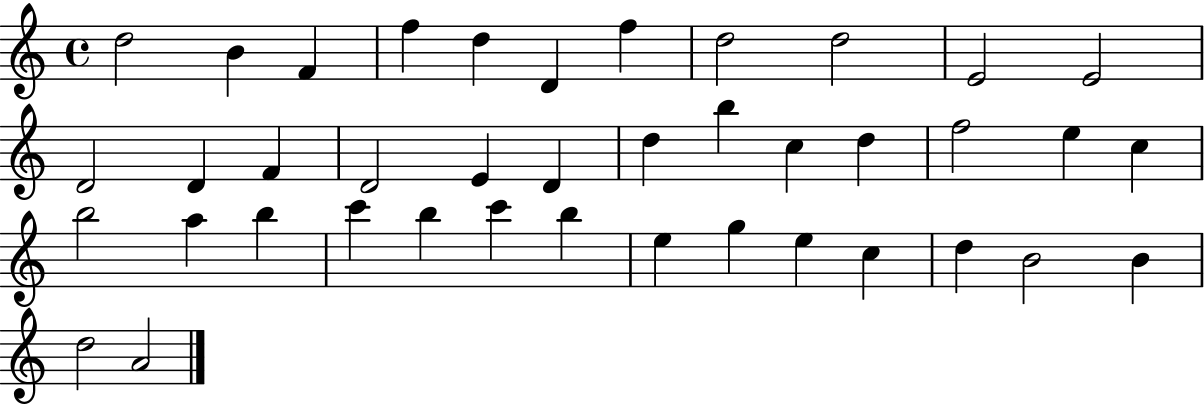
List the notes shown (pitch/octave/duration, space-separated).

D5/h B4/q F4/q F5/q D5/q D4/q F5/q D5/h D5/h E4/h E4/h D4/h D4/q F4/q D4/h E4/q D4/q D5/q B5/q C5/q D5/q F5/h E5/q C5/q B5/h A5/q B5/q C6/q B5/q C6/q B5/q E5/q G5/q E5/q C5/q D5/q B4/h B4/q D5/h A4/h